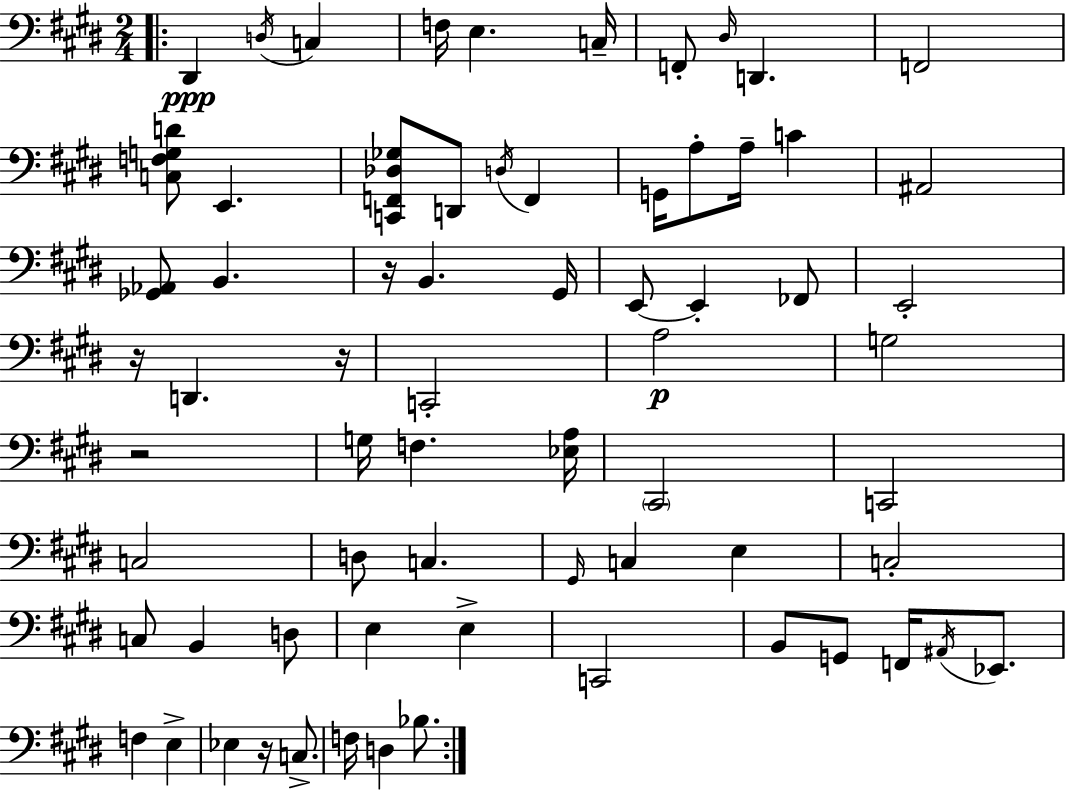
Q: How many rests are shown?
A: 5